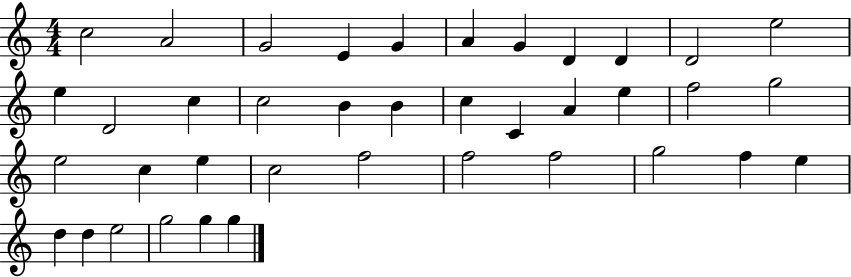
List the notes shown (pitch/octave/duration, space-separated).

C5/h A4/h G4/h E4/q G4/q A4/q G4/q D4/q D4/q D4/h E5/h E5/q D4/h C5/q C5/h B4/q B4/q C5/q C4/q A4/q E5/q F5/h G5/h E5/h C5/q E5/q C5/h F5/h F5/h F5/h G5/h F5/q E5/q D5/q D5/q E5/h G5/h G5/q G5/q